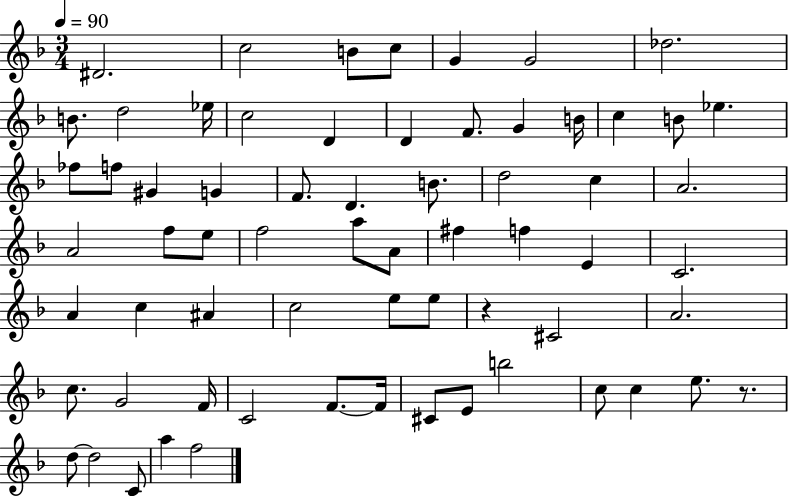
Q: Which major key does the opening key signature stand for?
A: F major